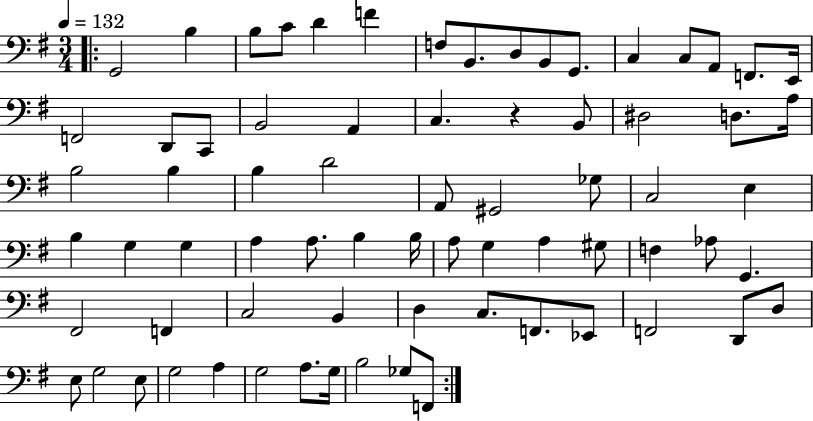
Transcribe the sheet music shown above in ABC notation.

X:1
T:
M:3/4
L:1/8
Q:1/4=132
K:G clef=bass
|: G,,4 B,2 | B, C D2 =F2 | =F, B,,3/2 D, B,, G,,3/2 | C,2 C, A,, =F,,3/2 E,,/2 |
=F,,4 D,, C,, | B,,4 A,,2 | C,3 z2 B,, | ^D,4 =D,3/2 A,/2 |
B,4 B,2 | B,2 D4 | A,, ^G,,4 _G, | C,4 E,2 |
B,2 G,2 G,2 | A,2 A,3/2 B,2 B,/2 | A, G,2 A,2 ^G, | =F,2 _A, G,,3 |
F,,4 =F,,2 | C,4 B,,2 | D,2 C,3/2 =F,,3/2 _E,, | =F,,4 D,, D, |
E, G,4 E, | G,4 A,2 | G,4 A,3/2 G,/2 | B,4 _G, =F,, :|